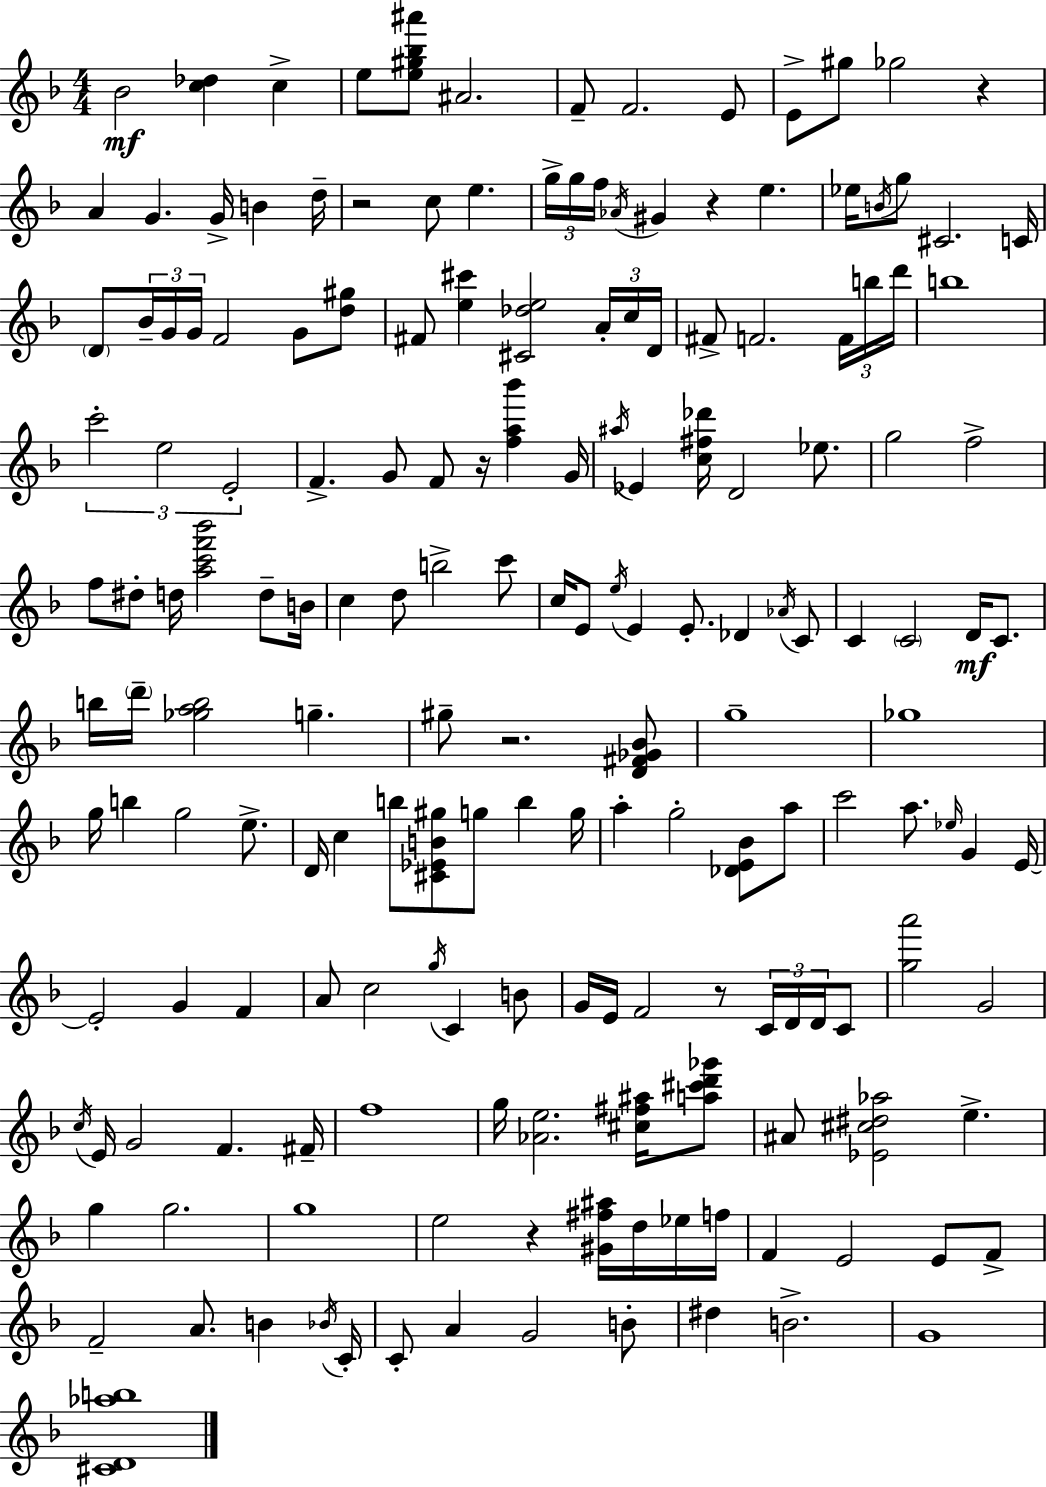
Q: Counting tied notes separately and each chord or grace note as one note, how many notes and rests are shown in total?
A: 176